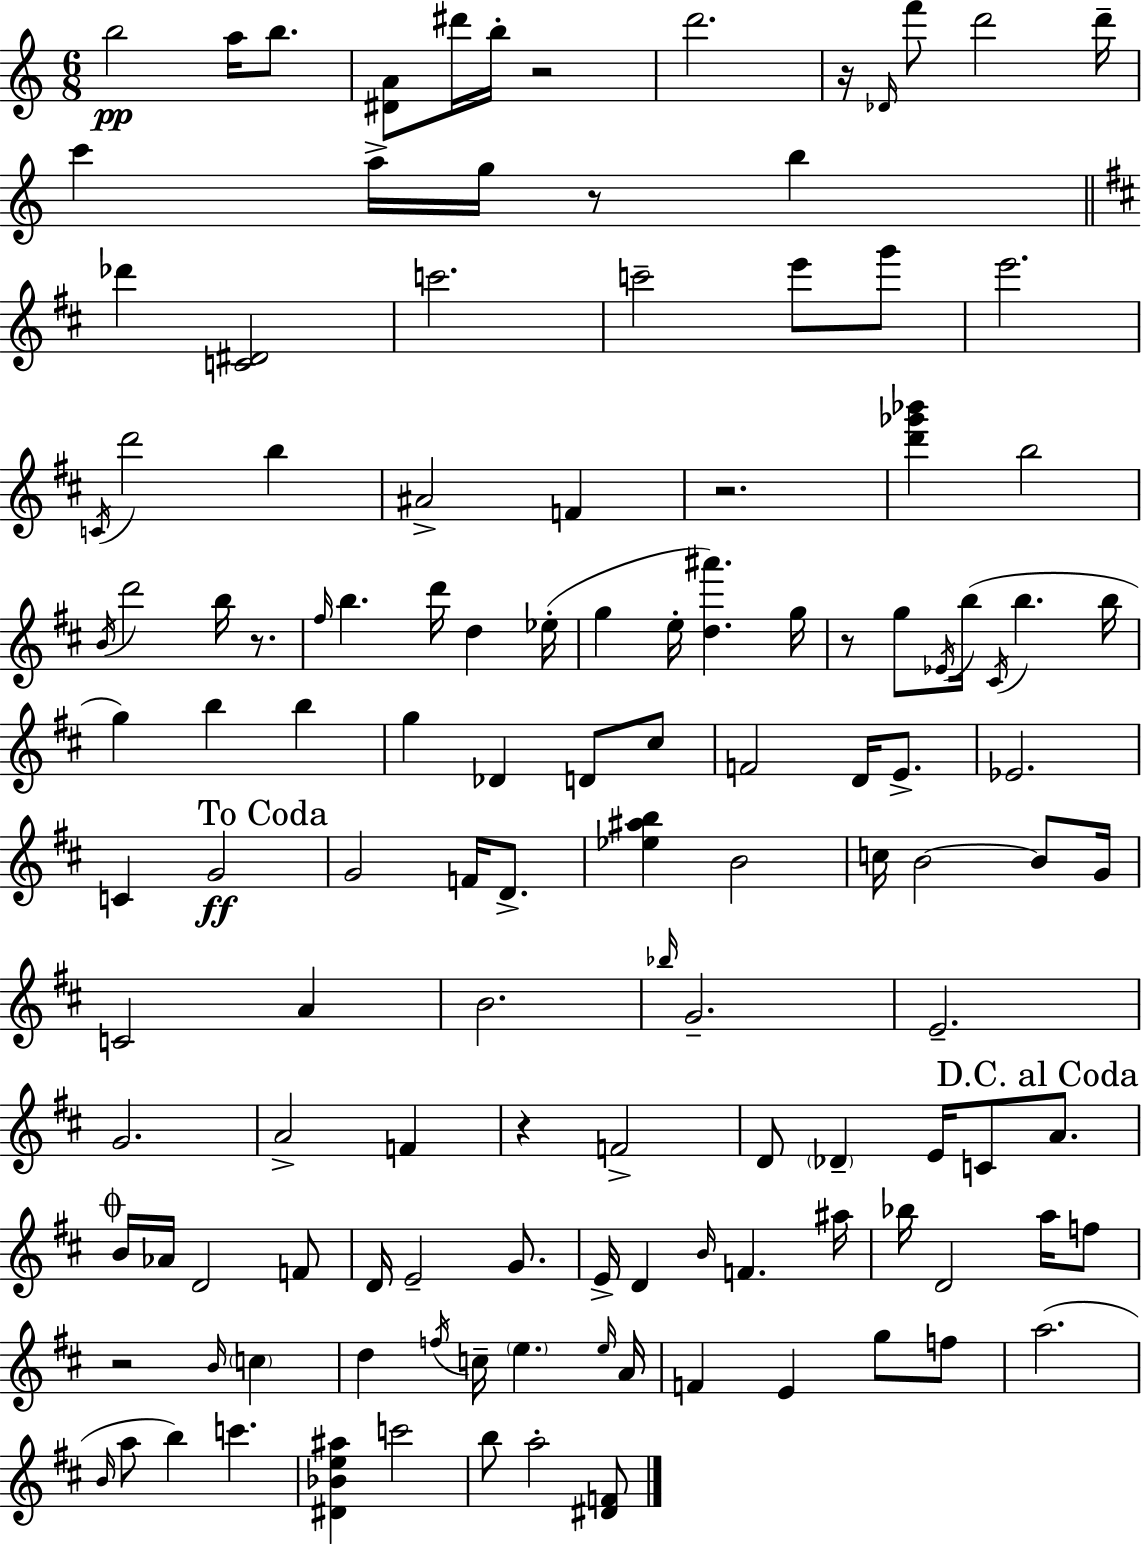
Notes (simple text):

B5/h A5/s B5/e. [D#4,A4]/e D#6/s B5/s R/h D6/h. R/s {Db4/s} F6/e D6/h D6/s C6/q A5/s G5/s R/e B5/q Db6/q [C4,D#4]/h C6/h. C6/h E6/e G6/e E6/h. {C4/s} D6/h B5/q A#4/h F4/q R/h. [D6,Gb6,Bb6]/q B5/h {B4/s} D6/h B5/s R/e. {F#5/s} B5/q. D6/s D5/q Eb5/s G5/q E5/s [D5,A#6]/q. G5/s R/e G5/e {Eb4/s} B5/s {C#4/s} B5/q. B5/s G5/q B5/q B5/q G5/q Db4/q D4/e C#5/e F4/h D4/s E4/e. Eb4/h. C4/q G4/h G4/h F4/s D4/e. [Eb5,A#5,B5]/q B4/h C5/s B4/h B4/e G4/s C4/h A4/q B4/h. {Bb5/s} G4/h. E4/h. G4/h. A4/h F4/q R/q F4/h D4/e Db4/q E4/s C4/e A4/e. B4/s Ab4/s D4/h F4/e D4/s E4/h G4/e. E4/s D4/q {B4/s} F4/q. A#5/s Bb5/s D4/h A5/s F5/e R/h {B4/s} C5/q D5/q {F5/s} C5/s E5/q. {E5/s} A4/s F4/q E4/q G5/e F5/e A5/h. {B4/s} A5/e B5/q C6/q. [D#4,Bb4,E5,A#5]/q C6/h B5/e A5/h [D#4,F4]/e